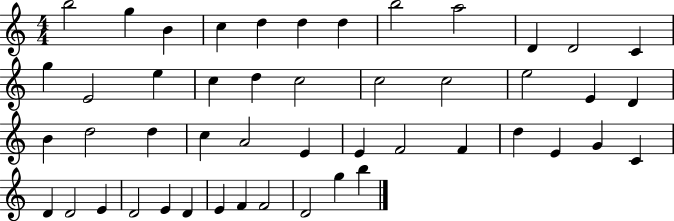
X:1
T:
M:4/4
L:1/8
K:C
b4 g2 B2 | c2 d2 d2 d2 | b4 a4 | D2 D4 C2 |
g2 E4 e2 | c2 d2 c4 | c4 c4 | e4 E2 D2 |
B2 d4 d2 | c2 A4 E2 | E2 F4 F2 | d2 E2 G2 C2 |
D2 D4 E2 | D4 E2 D2 | E2 F2 F4 | D4 g2 b2 |]